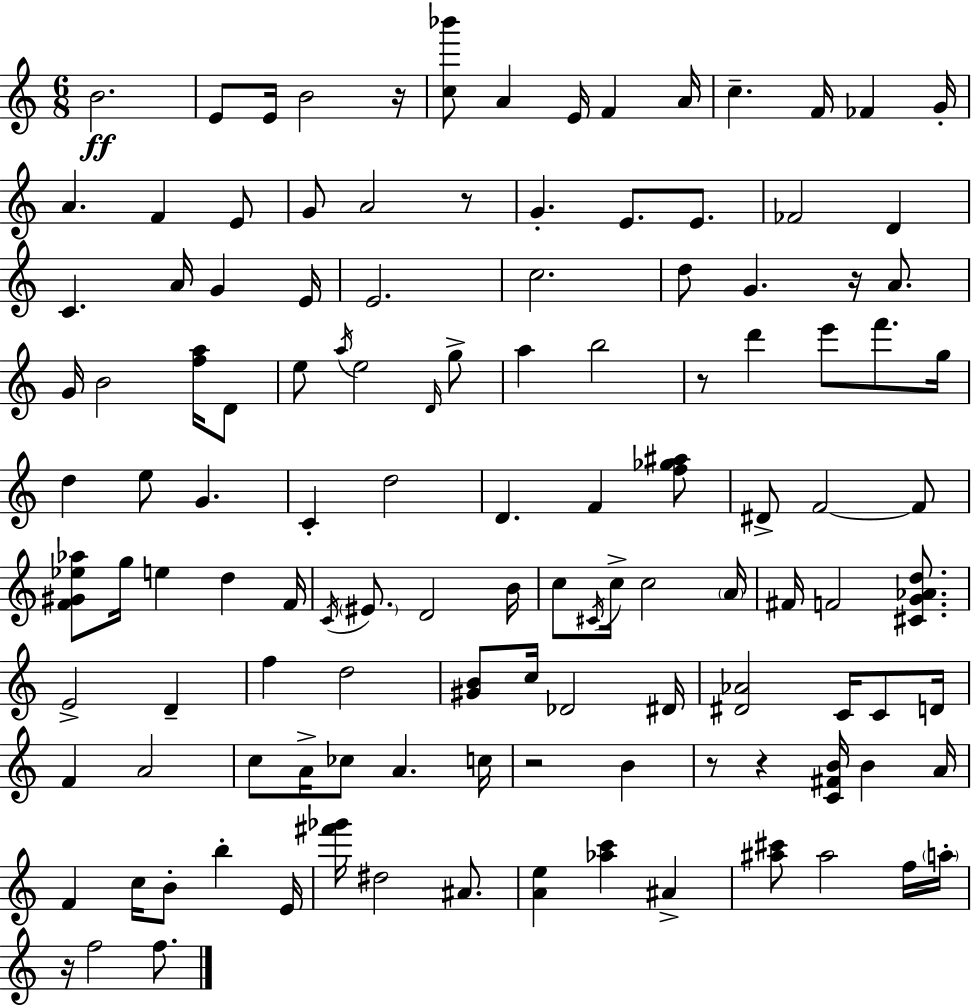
{
  \clef treble
  \numericTimeSignature
  \time 6/8
  \key c \major
  b'2.\ff | e'8 e'16 b'2 r16 | <c'' bes'''>8 a'4 e'16 f'4 a'16 | c''4.-- f'16 fes'4 g'16-. | \break a'4. f'4 e'8 | g'8 a'2 r8 | g'4.-. e'8. e'8. | fes'2 d'4 | \break c'4. a'16 g'4 e'16 | e'2. | c''2. | d''8 g'4. r16 a'8. | \break g'16 b'2 <f'' a''>16 d'8 | e''8 \acciaccatura { a''16 } e''2 \grace { d'16 } g''8-> | a''4 b''2 | r8 d'''4 e'''8 f'''8. g''16 | \break d''4 e''8 g'4. | c'4-. d''2 | d'4. f'4 <f'' ges'' ais''>8 | dis'8-> f'2~ f'8 | \break <f' gis' ees'' aes''>8 g''16 e''4 d''4 f'16 | \acciaccatura { c'16 } \parenthesize eis'8. d'2 b'16 | c''8 \acciaccatura { cis'16 } c''16-> c''2 \parenthesize a'16 | fis'16 f'2 <cis' g' aes' d''>8. | \break e'2-> d'4-- | f''4 d''2 | <gis' b'>8 c''16 des'2 dis'16 | <dis' aes'>2 c'16 c'8 d'16 | \break f'4 a'2 | c''8 a'16-> ces''8 a'4. c''16 | r2 b'4 | r8 r4 <c' fis' b'>16 b'4 a'16 | \break f'4 c''16 b'8-. b''4-. e'16 | <fis''' ges'''>16 dis''2 ais'8. | <a' e''>4 <aes'' c'''>4 ais'4-> | <ais'' cis'''>8 ais''2 f''16 \parenthesize a''16-. | \break r16 f''2 f''8. | \bar "|."
}